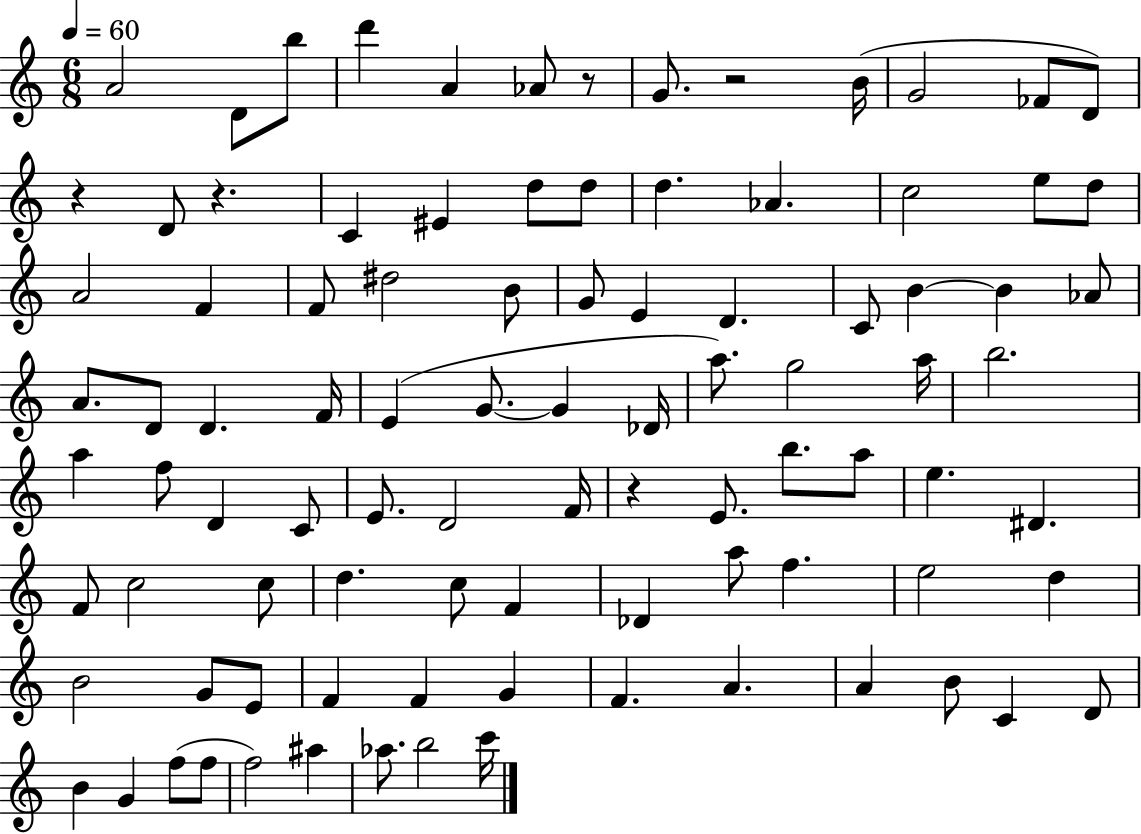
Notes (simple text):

A4/h D4/e B5/e D6/q A4/q Ab4/e R/e G4/e. R/h B4/s G4/h Fb4/e D4/e R/q D4/e R/q. C4/q E#4/q D5/e D5/e D5/q. Ab4/q. C5/h E5/e D5/e A4/h F4/q F4/e D#5/h B4/e G4/e E4/q D4/q. C4/e B4/q B4/q Ab4/e A4/e. D4/e D4/q. F4/s E4/q G4/e. G4/q Db4/s A5/e. G5/h A5/s B5/h. A5/q F5/e D4/q C4/e E4/e. D4/h F4/s R/q E4/e. B5/e. A5/e E5/q. D#4/q. F4/e C5/h C5/e D5/q. C5/e F4/q Db4/q A5/e F5/q. E5/h D5/q B4/h G4/e E4/e F4/q F4/q G4/q F4/q. A4/q. A4/q B4/e C4/q D4/e B4/q G4/q F5/e F5/e F5/h A#5/q Ab5/e. B5/h C6/s